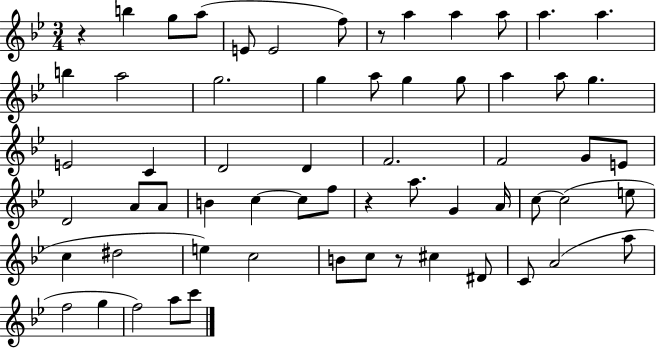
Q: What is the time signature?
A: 3/4